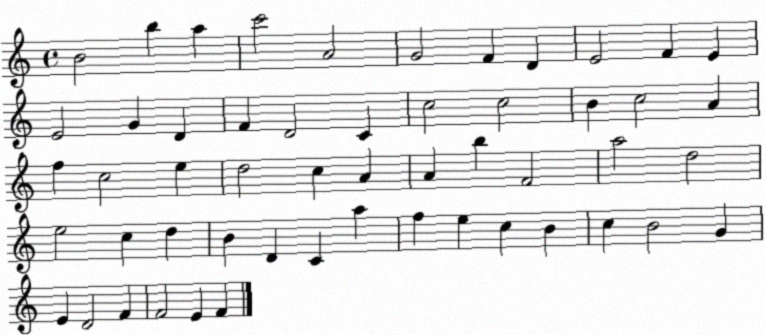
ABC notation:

X:1
T:
M:C
L:1/8
K:C
B4 b2 a2 | c'4 A4 | G4 F2 D2 | E4 F2 E2 |
E4 G2 D2 | F2 D4 C2 | c4 c4 | B2 c4 A2 |
f2 c4 e2 | d4 c2 A2 | A2 b2 F4 | a4 d4 |
e4 c2 d2 | B2 D2 C2 a2 | f2 e2 c2 B2 | c2 B4 G2 |
E2 D4 F2 | F4 E2 F2 |]